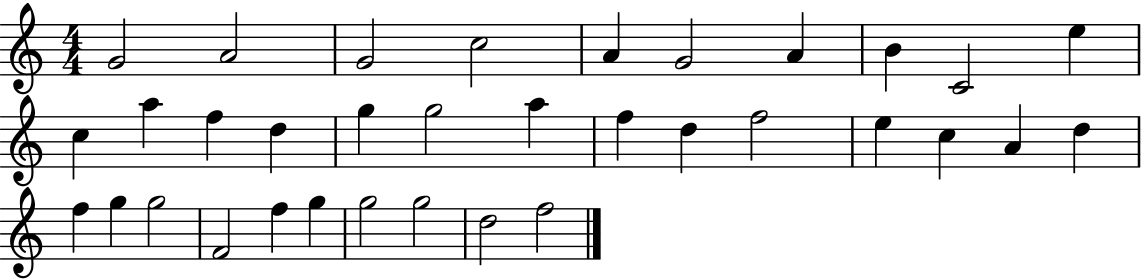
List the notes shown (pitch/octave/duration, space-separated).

G4/h A4/h G4/h C5/h A4/q G4/h A4/q B4/q C4/h E5/q C5/q A5/q F5/q D5/q G5/q G5/h A5/q F5/q D5/q F5/h E5/q C5/q A4/q D5/q F5/q G5/q G5/h F4/h F5/q G5/q G5/h G5/h D5/h F5/h